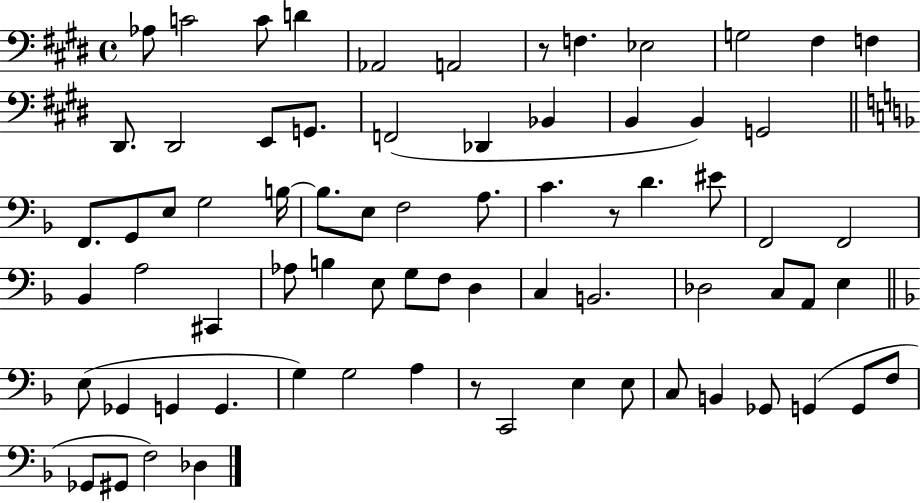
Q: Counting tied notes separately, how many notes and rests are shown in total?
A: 73